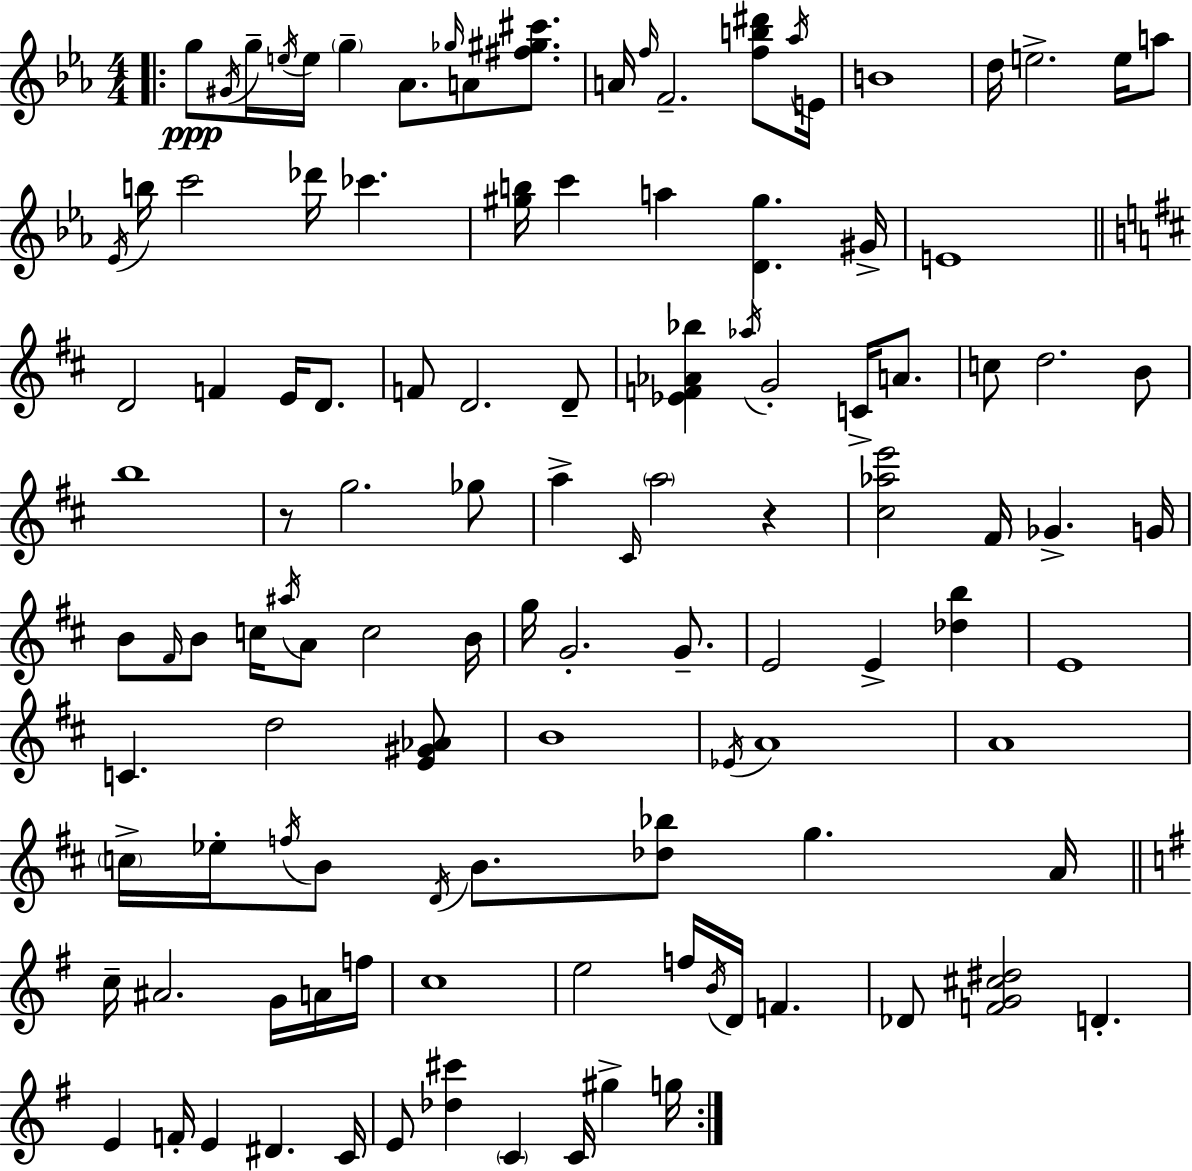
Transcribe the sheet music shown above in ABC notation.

X:1
T:
M:4/4
L:1/8
K:Eb
|: !ppp!g {/^G/2} !tenuto!=g/2 {/=e/2} =e/2 !tenuto!=g2 A3/2 {_g/2} =A [^f^g^c']3/2 | =A/2 {f/2} !tenuto!F6 [f=b^d'] {/_a/2} =E/2 | =B8 | d/2 !accent!=e6 =e/2 =a |
{/E/2} =b/2 c'4 _d'/2 _c'3 | [^g=b]/2 c'2 =a2 [D^g]3 !accent!^G/2 | =E8 ||
K:Bm
D4 =F2 E/2 D3/2 | =F D6 !tenuto!D | [_E=F_A_b]2 {/_a/2} .G4 !accent!=C/2 =A3/2 | =c d6 B |
b8 | z g6 _g | !accent!a2 {C/2} a4 z2 | [c_ae']4 F/2 !accent!_G3 =G/2 |
B {F/2} B =c/2 {/^a/2} =A =c4 B/2 | g/2 .G6 !tenuto!G3/2 | E4 !accent!E2 [_db]2 | E8 |
=C3 d4 [E^G_A] | B8 | {/_E/2} A8 | A8 |
!accent!=c/2 ._e/2 {/=f/2} B {/D/2} B3/2 [_d_b] g3 A/2 ||
K:G
!tenuto!c/2 ^A6 G/2 =A/2 =f/2 | c8 | e4 =f/2 {/B/2} D/2 =F3 | _D [=FG^c^d]4 .=D3 |
E2 .=F/2 E2 ^D3 C/2 | E [_d^c']2 =C2 =C/2 !accent!^g2 =g/2 :|